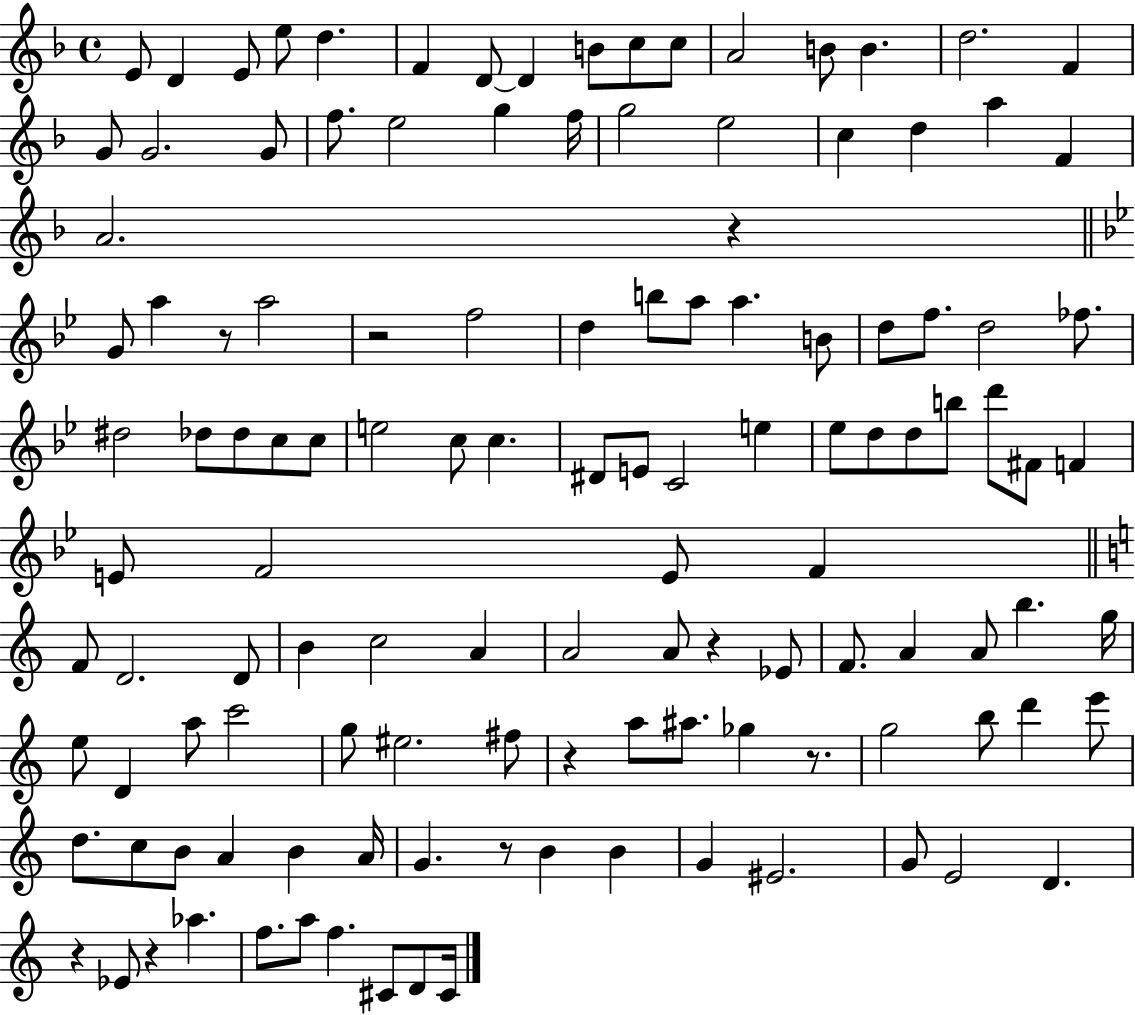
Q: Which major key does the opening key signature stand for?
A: F major